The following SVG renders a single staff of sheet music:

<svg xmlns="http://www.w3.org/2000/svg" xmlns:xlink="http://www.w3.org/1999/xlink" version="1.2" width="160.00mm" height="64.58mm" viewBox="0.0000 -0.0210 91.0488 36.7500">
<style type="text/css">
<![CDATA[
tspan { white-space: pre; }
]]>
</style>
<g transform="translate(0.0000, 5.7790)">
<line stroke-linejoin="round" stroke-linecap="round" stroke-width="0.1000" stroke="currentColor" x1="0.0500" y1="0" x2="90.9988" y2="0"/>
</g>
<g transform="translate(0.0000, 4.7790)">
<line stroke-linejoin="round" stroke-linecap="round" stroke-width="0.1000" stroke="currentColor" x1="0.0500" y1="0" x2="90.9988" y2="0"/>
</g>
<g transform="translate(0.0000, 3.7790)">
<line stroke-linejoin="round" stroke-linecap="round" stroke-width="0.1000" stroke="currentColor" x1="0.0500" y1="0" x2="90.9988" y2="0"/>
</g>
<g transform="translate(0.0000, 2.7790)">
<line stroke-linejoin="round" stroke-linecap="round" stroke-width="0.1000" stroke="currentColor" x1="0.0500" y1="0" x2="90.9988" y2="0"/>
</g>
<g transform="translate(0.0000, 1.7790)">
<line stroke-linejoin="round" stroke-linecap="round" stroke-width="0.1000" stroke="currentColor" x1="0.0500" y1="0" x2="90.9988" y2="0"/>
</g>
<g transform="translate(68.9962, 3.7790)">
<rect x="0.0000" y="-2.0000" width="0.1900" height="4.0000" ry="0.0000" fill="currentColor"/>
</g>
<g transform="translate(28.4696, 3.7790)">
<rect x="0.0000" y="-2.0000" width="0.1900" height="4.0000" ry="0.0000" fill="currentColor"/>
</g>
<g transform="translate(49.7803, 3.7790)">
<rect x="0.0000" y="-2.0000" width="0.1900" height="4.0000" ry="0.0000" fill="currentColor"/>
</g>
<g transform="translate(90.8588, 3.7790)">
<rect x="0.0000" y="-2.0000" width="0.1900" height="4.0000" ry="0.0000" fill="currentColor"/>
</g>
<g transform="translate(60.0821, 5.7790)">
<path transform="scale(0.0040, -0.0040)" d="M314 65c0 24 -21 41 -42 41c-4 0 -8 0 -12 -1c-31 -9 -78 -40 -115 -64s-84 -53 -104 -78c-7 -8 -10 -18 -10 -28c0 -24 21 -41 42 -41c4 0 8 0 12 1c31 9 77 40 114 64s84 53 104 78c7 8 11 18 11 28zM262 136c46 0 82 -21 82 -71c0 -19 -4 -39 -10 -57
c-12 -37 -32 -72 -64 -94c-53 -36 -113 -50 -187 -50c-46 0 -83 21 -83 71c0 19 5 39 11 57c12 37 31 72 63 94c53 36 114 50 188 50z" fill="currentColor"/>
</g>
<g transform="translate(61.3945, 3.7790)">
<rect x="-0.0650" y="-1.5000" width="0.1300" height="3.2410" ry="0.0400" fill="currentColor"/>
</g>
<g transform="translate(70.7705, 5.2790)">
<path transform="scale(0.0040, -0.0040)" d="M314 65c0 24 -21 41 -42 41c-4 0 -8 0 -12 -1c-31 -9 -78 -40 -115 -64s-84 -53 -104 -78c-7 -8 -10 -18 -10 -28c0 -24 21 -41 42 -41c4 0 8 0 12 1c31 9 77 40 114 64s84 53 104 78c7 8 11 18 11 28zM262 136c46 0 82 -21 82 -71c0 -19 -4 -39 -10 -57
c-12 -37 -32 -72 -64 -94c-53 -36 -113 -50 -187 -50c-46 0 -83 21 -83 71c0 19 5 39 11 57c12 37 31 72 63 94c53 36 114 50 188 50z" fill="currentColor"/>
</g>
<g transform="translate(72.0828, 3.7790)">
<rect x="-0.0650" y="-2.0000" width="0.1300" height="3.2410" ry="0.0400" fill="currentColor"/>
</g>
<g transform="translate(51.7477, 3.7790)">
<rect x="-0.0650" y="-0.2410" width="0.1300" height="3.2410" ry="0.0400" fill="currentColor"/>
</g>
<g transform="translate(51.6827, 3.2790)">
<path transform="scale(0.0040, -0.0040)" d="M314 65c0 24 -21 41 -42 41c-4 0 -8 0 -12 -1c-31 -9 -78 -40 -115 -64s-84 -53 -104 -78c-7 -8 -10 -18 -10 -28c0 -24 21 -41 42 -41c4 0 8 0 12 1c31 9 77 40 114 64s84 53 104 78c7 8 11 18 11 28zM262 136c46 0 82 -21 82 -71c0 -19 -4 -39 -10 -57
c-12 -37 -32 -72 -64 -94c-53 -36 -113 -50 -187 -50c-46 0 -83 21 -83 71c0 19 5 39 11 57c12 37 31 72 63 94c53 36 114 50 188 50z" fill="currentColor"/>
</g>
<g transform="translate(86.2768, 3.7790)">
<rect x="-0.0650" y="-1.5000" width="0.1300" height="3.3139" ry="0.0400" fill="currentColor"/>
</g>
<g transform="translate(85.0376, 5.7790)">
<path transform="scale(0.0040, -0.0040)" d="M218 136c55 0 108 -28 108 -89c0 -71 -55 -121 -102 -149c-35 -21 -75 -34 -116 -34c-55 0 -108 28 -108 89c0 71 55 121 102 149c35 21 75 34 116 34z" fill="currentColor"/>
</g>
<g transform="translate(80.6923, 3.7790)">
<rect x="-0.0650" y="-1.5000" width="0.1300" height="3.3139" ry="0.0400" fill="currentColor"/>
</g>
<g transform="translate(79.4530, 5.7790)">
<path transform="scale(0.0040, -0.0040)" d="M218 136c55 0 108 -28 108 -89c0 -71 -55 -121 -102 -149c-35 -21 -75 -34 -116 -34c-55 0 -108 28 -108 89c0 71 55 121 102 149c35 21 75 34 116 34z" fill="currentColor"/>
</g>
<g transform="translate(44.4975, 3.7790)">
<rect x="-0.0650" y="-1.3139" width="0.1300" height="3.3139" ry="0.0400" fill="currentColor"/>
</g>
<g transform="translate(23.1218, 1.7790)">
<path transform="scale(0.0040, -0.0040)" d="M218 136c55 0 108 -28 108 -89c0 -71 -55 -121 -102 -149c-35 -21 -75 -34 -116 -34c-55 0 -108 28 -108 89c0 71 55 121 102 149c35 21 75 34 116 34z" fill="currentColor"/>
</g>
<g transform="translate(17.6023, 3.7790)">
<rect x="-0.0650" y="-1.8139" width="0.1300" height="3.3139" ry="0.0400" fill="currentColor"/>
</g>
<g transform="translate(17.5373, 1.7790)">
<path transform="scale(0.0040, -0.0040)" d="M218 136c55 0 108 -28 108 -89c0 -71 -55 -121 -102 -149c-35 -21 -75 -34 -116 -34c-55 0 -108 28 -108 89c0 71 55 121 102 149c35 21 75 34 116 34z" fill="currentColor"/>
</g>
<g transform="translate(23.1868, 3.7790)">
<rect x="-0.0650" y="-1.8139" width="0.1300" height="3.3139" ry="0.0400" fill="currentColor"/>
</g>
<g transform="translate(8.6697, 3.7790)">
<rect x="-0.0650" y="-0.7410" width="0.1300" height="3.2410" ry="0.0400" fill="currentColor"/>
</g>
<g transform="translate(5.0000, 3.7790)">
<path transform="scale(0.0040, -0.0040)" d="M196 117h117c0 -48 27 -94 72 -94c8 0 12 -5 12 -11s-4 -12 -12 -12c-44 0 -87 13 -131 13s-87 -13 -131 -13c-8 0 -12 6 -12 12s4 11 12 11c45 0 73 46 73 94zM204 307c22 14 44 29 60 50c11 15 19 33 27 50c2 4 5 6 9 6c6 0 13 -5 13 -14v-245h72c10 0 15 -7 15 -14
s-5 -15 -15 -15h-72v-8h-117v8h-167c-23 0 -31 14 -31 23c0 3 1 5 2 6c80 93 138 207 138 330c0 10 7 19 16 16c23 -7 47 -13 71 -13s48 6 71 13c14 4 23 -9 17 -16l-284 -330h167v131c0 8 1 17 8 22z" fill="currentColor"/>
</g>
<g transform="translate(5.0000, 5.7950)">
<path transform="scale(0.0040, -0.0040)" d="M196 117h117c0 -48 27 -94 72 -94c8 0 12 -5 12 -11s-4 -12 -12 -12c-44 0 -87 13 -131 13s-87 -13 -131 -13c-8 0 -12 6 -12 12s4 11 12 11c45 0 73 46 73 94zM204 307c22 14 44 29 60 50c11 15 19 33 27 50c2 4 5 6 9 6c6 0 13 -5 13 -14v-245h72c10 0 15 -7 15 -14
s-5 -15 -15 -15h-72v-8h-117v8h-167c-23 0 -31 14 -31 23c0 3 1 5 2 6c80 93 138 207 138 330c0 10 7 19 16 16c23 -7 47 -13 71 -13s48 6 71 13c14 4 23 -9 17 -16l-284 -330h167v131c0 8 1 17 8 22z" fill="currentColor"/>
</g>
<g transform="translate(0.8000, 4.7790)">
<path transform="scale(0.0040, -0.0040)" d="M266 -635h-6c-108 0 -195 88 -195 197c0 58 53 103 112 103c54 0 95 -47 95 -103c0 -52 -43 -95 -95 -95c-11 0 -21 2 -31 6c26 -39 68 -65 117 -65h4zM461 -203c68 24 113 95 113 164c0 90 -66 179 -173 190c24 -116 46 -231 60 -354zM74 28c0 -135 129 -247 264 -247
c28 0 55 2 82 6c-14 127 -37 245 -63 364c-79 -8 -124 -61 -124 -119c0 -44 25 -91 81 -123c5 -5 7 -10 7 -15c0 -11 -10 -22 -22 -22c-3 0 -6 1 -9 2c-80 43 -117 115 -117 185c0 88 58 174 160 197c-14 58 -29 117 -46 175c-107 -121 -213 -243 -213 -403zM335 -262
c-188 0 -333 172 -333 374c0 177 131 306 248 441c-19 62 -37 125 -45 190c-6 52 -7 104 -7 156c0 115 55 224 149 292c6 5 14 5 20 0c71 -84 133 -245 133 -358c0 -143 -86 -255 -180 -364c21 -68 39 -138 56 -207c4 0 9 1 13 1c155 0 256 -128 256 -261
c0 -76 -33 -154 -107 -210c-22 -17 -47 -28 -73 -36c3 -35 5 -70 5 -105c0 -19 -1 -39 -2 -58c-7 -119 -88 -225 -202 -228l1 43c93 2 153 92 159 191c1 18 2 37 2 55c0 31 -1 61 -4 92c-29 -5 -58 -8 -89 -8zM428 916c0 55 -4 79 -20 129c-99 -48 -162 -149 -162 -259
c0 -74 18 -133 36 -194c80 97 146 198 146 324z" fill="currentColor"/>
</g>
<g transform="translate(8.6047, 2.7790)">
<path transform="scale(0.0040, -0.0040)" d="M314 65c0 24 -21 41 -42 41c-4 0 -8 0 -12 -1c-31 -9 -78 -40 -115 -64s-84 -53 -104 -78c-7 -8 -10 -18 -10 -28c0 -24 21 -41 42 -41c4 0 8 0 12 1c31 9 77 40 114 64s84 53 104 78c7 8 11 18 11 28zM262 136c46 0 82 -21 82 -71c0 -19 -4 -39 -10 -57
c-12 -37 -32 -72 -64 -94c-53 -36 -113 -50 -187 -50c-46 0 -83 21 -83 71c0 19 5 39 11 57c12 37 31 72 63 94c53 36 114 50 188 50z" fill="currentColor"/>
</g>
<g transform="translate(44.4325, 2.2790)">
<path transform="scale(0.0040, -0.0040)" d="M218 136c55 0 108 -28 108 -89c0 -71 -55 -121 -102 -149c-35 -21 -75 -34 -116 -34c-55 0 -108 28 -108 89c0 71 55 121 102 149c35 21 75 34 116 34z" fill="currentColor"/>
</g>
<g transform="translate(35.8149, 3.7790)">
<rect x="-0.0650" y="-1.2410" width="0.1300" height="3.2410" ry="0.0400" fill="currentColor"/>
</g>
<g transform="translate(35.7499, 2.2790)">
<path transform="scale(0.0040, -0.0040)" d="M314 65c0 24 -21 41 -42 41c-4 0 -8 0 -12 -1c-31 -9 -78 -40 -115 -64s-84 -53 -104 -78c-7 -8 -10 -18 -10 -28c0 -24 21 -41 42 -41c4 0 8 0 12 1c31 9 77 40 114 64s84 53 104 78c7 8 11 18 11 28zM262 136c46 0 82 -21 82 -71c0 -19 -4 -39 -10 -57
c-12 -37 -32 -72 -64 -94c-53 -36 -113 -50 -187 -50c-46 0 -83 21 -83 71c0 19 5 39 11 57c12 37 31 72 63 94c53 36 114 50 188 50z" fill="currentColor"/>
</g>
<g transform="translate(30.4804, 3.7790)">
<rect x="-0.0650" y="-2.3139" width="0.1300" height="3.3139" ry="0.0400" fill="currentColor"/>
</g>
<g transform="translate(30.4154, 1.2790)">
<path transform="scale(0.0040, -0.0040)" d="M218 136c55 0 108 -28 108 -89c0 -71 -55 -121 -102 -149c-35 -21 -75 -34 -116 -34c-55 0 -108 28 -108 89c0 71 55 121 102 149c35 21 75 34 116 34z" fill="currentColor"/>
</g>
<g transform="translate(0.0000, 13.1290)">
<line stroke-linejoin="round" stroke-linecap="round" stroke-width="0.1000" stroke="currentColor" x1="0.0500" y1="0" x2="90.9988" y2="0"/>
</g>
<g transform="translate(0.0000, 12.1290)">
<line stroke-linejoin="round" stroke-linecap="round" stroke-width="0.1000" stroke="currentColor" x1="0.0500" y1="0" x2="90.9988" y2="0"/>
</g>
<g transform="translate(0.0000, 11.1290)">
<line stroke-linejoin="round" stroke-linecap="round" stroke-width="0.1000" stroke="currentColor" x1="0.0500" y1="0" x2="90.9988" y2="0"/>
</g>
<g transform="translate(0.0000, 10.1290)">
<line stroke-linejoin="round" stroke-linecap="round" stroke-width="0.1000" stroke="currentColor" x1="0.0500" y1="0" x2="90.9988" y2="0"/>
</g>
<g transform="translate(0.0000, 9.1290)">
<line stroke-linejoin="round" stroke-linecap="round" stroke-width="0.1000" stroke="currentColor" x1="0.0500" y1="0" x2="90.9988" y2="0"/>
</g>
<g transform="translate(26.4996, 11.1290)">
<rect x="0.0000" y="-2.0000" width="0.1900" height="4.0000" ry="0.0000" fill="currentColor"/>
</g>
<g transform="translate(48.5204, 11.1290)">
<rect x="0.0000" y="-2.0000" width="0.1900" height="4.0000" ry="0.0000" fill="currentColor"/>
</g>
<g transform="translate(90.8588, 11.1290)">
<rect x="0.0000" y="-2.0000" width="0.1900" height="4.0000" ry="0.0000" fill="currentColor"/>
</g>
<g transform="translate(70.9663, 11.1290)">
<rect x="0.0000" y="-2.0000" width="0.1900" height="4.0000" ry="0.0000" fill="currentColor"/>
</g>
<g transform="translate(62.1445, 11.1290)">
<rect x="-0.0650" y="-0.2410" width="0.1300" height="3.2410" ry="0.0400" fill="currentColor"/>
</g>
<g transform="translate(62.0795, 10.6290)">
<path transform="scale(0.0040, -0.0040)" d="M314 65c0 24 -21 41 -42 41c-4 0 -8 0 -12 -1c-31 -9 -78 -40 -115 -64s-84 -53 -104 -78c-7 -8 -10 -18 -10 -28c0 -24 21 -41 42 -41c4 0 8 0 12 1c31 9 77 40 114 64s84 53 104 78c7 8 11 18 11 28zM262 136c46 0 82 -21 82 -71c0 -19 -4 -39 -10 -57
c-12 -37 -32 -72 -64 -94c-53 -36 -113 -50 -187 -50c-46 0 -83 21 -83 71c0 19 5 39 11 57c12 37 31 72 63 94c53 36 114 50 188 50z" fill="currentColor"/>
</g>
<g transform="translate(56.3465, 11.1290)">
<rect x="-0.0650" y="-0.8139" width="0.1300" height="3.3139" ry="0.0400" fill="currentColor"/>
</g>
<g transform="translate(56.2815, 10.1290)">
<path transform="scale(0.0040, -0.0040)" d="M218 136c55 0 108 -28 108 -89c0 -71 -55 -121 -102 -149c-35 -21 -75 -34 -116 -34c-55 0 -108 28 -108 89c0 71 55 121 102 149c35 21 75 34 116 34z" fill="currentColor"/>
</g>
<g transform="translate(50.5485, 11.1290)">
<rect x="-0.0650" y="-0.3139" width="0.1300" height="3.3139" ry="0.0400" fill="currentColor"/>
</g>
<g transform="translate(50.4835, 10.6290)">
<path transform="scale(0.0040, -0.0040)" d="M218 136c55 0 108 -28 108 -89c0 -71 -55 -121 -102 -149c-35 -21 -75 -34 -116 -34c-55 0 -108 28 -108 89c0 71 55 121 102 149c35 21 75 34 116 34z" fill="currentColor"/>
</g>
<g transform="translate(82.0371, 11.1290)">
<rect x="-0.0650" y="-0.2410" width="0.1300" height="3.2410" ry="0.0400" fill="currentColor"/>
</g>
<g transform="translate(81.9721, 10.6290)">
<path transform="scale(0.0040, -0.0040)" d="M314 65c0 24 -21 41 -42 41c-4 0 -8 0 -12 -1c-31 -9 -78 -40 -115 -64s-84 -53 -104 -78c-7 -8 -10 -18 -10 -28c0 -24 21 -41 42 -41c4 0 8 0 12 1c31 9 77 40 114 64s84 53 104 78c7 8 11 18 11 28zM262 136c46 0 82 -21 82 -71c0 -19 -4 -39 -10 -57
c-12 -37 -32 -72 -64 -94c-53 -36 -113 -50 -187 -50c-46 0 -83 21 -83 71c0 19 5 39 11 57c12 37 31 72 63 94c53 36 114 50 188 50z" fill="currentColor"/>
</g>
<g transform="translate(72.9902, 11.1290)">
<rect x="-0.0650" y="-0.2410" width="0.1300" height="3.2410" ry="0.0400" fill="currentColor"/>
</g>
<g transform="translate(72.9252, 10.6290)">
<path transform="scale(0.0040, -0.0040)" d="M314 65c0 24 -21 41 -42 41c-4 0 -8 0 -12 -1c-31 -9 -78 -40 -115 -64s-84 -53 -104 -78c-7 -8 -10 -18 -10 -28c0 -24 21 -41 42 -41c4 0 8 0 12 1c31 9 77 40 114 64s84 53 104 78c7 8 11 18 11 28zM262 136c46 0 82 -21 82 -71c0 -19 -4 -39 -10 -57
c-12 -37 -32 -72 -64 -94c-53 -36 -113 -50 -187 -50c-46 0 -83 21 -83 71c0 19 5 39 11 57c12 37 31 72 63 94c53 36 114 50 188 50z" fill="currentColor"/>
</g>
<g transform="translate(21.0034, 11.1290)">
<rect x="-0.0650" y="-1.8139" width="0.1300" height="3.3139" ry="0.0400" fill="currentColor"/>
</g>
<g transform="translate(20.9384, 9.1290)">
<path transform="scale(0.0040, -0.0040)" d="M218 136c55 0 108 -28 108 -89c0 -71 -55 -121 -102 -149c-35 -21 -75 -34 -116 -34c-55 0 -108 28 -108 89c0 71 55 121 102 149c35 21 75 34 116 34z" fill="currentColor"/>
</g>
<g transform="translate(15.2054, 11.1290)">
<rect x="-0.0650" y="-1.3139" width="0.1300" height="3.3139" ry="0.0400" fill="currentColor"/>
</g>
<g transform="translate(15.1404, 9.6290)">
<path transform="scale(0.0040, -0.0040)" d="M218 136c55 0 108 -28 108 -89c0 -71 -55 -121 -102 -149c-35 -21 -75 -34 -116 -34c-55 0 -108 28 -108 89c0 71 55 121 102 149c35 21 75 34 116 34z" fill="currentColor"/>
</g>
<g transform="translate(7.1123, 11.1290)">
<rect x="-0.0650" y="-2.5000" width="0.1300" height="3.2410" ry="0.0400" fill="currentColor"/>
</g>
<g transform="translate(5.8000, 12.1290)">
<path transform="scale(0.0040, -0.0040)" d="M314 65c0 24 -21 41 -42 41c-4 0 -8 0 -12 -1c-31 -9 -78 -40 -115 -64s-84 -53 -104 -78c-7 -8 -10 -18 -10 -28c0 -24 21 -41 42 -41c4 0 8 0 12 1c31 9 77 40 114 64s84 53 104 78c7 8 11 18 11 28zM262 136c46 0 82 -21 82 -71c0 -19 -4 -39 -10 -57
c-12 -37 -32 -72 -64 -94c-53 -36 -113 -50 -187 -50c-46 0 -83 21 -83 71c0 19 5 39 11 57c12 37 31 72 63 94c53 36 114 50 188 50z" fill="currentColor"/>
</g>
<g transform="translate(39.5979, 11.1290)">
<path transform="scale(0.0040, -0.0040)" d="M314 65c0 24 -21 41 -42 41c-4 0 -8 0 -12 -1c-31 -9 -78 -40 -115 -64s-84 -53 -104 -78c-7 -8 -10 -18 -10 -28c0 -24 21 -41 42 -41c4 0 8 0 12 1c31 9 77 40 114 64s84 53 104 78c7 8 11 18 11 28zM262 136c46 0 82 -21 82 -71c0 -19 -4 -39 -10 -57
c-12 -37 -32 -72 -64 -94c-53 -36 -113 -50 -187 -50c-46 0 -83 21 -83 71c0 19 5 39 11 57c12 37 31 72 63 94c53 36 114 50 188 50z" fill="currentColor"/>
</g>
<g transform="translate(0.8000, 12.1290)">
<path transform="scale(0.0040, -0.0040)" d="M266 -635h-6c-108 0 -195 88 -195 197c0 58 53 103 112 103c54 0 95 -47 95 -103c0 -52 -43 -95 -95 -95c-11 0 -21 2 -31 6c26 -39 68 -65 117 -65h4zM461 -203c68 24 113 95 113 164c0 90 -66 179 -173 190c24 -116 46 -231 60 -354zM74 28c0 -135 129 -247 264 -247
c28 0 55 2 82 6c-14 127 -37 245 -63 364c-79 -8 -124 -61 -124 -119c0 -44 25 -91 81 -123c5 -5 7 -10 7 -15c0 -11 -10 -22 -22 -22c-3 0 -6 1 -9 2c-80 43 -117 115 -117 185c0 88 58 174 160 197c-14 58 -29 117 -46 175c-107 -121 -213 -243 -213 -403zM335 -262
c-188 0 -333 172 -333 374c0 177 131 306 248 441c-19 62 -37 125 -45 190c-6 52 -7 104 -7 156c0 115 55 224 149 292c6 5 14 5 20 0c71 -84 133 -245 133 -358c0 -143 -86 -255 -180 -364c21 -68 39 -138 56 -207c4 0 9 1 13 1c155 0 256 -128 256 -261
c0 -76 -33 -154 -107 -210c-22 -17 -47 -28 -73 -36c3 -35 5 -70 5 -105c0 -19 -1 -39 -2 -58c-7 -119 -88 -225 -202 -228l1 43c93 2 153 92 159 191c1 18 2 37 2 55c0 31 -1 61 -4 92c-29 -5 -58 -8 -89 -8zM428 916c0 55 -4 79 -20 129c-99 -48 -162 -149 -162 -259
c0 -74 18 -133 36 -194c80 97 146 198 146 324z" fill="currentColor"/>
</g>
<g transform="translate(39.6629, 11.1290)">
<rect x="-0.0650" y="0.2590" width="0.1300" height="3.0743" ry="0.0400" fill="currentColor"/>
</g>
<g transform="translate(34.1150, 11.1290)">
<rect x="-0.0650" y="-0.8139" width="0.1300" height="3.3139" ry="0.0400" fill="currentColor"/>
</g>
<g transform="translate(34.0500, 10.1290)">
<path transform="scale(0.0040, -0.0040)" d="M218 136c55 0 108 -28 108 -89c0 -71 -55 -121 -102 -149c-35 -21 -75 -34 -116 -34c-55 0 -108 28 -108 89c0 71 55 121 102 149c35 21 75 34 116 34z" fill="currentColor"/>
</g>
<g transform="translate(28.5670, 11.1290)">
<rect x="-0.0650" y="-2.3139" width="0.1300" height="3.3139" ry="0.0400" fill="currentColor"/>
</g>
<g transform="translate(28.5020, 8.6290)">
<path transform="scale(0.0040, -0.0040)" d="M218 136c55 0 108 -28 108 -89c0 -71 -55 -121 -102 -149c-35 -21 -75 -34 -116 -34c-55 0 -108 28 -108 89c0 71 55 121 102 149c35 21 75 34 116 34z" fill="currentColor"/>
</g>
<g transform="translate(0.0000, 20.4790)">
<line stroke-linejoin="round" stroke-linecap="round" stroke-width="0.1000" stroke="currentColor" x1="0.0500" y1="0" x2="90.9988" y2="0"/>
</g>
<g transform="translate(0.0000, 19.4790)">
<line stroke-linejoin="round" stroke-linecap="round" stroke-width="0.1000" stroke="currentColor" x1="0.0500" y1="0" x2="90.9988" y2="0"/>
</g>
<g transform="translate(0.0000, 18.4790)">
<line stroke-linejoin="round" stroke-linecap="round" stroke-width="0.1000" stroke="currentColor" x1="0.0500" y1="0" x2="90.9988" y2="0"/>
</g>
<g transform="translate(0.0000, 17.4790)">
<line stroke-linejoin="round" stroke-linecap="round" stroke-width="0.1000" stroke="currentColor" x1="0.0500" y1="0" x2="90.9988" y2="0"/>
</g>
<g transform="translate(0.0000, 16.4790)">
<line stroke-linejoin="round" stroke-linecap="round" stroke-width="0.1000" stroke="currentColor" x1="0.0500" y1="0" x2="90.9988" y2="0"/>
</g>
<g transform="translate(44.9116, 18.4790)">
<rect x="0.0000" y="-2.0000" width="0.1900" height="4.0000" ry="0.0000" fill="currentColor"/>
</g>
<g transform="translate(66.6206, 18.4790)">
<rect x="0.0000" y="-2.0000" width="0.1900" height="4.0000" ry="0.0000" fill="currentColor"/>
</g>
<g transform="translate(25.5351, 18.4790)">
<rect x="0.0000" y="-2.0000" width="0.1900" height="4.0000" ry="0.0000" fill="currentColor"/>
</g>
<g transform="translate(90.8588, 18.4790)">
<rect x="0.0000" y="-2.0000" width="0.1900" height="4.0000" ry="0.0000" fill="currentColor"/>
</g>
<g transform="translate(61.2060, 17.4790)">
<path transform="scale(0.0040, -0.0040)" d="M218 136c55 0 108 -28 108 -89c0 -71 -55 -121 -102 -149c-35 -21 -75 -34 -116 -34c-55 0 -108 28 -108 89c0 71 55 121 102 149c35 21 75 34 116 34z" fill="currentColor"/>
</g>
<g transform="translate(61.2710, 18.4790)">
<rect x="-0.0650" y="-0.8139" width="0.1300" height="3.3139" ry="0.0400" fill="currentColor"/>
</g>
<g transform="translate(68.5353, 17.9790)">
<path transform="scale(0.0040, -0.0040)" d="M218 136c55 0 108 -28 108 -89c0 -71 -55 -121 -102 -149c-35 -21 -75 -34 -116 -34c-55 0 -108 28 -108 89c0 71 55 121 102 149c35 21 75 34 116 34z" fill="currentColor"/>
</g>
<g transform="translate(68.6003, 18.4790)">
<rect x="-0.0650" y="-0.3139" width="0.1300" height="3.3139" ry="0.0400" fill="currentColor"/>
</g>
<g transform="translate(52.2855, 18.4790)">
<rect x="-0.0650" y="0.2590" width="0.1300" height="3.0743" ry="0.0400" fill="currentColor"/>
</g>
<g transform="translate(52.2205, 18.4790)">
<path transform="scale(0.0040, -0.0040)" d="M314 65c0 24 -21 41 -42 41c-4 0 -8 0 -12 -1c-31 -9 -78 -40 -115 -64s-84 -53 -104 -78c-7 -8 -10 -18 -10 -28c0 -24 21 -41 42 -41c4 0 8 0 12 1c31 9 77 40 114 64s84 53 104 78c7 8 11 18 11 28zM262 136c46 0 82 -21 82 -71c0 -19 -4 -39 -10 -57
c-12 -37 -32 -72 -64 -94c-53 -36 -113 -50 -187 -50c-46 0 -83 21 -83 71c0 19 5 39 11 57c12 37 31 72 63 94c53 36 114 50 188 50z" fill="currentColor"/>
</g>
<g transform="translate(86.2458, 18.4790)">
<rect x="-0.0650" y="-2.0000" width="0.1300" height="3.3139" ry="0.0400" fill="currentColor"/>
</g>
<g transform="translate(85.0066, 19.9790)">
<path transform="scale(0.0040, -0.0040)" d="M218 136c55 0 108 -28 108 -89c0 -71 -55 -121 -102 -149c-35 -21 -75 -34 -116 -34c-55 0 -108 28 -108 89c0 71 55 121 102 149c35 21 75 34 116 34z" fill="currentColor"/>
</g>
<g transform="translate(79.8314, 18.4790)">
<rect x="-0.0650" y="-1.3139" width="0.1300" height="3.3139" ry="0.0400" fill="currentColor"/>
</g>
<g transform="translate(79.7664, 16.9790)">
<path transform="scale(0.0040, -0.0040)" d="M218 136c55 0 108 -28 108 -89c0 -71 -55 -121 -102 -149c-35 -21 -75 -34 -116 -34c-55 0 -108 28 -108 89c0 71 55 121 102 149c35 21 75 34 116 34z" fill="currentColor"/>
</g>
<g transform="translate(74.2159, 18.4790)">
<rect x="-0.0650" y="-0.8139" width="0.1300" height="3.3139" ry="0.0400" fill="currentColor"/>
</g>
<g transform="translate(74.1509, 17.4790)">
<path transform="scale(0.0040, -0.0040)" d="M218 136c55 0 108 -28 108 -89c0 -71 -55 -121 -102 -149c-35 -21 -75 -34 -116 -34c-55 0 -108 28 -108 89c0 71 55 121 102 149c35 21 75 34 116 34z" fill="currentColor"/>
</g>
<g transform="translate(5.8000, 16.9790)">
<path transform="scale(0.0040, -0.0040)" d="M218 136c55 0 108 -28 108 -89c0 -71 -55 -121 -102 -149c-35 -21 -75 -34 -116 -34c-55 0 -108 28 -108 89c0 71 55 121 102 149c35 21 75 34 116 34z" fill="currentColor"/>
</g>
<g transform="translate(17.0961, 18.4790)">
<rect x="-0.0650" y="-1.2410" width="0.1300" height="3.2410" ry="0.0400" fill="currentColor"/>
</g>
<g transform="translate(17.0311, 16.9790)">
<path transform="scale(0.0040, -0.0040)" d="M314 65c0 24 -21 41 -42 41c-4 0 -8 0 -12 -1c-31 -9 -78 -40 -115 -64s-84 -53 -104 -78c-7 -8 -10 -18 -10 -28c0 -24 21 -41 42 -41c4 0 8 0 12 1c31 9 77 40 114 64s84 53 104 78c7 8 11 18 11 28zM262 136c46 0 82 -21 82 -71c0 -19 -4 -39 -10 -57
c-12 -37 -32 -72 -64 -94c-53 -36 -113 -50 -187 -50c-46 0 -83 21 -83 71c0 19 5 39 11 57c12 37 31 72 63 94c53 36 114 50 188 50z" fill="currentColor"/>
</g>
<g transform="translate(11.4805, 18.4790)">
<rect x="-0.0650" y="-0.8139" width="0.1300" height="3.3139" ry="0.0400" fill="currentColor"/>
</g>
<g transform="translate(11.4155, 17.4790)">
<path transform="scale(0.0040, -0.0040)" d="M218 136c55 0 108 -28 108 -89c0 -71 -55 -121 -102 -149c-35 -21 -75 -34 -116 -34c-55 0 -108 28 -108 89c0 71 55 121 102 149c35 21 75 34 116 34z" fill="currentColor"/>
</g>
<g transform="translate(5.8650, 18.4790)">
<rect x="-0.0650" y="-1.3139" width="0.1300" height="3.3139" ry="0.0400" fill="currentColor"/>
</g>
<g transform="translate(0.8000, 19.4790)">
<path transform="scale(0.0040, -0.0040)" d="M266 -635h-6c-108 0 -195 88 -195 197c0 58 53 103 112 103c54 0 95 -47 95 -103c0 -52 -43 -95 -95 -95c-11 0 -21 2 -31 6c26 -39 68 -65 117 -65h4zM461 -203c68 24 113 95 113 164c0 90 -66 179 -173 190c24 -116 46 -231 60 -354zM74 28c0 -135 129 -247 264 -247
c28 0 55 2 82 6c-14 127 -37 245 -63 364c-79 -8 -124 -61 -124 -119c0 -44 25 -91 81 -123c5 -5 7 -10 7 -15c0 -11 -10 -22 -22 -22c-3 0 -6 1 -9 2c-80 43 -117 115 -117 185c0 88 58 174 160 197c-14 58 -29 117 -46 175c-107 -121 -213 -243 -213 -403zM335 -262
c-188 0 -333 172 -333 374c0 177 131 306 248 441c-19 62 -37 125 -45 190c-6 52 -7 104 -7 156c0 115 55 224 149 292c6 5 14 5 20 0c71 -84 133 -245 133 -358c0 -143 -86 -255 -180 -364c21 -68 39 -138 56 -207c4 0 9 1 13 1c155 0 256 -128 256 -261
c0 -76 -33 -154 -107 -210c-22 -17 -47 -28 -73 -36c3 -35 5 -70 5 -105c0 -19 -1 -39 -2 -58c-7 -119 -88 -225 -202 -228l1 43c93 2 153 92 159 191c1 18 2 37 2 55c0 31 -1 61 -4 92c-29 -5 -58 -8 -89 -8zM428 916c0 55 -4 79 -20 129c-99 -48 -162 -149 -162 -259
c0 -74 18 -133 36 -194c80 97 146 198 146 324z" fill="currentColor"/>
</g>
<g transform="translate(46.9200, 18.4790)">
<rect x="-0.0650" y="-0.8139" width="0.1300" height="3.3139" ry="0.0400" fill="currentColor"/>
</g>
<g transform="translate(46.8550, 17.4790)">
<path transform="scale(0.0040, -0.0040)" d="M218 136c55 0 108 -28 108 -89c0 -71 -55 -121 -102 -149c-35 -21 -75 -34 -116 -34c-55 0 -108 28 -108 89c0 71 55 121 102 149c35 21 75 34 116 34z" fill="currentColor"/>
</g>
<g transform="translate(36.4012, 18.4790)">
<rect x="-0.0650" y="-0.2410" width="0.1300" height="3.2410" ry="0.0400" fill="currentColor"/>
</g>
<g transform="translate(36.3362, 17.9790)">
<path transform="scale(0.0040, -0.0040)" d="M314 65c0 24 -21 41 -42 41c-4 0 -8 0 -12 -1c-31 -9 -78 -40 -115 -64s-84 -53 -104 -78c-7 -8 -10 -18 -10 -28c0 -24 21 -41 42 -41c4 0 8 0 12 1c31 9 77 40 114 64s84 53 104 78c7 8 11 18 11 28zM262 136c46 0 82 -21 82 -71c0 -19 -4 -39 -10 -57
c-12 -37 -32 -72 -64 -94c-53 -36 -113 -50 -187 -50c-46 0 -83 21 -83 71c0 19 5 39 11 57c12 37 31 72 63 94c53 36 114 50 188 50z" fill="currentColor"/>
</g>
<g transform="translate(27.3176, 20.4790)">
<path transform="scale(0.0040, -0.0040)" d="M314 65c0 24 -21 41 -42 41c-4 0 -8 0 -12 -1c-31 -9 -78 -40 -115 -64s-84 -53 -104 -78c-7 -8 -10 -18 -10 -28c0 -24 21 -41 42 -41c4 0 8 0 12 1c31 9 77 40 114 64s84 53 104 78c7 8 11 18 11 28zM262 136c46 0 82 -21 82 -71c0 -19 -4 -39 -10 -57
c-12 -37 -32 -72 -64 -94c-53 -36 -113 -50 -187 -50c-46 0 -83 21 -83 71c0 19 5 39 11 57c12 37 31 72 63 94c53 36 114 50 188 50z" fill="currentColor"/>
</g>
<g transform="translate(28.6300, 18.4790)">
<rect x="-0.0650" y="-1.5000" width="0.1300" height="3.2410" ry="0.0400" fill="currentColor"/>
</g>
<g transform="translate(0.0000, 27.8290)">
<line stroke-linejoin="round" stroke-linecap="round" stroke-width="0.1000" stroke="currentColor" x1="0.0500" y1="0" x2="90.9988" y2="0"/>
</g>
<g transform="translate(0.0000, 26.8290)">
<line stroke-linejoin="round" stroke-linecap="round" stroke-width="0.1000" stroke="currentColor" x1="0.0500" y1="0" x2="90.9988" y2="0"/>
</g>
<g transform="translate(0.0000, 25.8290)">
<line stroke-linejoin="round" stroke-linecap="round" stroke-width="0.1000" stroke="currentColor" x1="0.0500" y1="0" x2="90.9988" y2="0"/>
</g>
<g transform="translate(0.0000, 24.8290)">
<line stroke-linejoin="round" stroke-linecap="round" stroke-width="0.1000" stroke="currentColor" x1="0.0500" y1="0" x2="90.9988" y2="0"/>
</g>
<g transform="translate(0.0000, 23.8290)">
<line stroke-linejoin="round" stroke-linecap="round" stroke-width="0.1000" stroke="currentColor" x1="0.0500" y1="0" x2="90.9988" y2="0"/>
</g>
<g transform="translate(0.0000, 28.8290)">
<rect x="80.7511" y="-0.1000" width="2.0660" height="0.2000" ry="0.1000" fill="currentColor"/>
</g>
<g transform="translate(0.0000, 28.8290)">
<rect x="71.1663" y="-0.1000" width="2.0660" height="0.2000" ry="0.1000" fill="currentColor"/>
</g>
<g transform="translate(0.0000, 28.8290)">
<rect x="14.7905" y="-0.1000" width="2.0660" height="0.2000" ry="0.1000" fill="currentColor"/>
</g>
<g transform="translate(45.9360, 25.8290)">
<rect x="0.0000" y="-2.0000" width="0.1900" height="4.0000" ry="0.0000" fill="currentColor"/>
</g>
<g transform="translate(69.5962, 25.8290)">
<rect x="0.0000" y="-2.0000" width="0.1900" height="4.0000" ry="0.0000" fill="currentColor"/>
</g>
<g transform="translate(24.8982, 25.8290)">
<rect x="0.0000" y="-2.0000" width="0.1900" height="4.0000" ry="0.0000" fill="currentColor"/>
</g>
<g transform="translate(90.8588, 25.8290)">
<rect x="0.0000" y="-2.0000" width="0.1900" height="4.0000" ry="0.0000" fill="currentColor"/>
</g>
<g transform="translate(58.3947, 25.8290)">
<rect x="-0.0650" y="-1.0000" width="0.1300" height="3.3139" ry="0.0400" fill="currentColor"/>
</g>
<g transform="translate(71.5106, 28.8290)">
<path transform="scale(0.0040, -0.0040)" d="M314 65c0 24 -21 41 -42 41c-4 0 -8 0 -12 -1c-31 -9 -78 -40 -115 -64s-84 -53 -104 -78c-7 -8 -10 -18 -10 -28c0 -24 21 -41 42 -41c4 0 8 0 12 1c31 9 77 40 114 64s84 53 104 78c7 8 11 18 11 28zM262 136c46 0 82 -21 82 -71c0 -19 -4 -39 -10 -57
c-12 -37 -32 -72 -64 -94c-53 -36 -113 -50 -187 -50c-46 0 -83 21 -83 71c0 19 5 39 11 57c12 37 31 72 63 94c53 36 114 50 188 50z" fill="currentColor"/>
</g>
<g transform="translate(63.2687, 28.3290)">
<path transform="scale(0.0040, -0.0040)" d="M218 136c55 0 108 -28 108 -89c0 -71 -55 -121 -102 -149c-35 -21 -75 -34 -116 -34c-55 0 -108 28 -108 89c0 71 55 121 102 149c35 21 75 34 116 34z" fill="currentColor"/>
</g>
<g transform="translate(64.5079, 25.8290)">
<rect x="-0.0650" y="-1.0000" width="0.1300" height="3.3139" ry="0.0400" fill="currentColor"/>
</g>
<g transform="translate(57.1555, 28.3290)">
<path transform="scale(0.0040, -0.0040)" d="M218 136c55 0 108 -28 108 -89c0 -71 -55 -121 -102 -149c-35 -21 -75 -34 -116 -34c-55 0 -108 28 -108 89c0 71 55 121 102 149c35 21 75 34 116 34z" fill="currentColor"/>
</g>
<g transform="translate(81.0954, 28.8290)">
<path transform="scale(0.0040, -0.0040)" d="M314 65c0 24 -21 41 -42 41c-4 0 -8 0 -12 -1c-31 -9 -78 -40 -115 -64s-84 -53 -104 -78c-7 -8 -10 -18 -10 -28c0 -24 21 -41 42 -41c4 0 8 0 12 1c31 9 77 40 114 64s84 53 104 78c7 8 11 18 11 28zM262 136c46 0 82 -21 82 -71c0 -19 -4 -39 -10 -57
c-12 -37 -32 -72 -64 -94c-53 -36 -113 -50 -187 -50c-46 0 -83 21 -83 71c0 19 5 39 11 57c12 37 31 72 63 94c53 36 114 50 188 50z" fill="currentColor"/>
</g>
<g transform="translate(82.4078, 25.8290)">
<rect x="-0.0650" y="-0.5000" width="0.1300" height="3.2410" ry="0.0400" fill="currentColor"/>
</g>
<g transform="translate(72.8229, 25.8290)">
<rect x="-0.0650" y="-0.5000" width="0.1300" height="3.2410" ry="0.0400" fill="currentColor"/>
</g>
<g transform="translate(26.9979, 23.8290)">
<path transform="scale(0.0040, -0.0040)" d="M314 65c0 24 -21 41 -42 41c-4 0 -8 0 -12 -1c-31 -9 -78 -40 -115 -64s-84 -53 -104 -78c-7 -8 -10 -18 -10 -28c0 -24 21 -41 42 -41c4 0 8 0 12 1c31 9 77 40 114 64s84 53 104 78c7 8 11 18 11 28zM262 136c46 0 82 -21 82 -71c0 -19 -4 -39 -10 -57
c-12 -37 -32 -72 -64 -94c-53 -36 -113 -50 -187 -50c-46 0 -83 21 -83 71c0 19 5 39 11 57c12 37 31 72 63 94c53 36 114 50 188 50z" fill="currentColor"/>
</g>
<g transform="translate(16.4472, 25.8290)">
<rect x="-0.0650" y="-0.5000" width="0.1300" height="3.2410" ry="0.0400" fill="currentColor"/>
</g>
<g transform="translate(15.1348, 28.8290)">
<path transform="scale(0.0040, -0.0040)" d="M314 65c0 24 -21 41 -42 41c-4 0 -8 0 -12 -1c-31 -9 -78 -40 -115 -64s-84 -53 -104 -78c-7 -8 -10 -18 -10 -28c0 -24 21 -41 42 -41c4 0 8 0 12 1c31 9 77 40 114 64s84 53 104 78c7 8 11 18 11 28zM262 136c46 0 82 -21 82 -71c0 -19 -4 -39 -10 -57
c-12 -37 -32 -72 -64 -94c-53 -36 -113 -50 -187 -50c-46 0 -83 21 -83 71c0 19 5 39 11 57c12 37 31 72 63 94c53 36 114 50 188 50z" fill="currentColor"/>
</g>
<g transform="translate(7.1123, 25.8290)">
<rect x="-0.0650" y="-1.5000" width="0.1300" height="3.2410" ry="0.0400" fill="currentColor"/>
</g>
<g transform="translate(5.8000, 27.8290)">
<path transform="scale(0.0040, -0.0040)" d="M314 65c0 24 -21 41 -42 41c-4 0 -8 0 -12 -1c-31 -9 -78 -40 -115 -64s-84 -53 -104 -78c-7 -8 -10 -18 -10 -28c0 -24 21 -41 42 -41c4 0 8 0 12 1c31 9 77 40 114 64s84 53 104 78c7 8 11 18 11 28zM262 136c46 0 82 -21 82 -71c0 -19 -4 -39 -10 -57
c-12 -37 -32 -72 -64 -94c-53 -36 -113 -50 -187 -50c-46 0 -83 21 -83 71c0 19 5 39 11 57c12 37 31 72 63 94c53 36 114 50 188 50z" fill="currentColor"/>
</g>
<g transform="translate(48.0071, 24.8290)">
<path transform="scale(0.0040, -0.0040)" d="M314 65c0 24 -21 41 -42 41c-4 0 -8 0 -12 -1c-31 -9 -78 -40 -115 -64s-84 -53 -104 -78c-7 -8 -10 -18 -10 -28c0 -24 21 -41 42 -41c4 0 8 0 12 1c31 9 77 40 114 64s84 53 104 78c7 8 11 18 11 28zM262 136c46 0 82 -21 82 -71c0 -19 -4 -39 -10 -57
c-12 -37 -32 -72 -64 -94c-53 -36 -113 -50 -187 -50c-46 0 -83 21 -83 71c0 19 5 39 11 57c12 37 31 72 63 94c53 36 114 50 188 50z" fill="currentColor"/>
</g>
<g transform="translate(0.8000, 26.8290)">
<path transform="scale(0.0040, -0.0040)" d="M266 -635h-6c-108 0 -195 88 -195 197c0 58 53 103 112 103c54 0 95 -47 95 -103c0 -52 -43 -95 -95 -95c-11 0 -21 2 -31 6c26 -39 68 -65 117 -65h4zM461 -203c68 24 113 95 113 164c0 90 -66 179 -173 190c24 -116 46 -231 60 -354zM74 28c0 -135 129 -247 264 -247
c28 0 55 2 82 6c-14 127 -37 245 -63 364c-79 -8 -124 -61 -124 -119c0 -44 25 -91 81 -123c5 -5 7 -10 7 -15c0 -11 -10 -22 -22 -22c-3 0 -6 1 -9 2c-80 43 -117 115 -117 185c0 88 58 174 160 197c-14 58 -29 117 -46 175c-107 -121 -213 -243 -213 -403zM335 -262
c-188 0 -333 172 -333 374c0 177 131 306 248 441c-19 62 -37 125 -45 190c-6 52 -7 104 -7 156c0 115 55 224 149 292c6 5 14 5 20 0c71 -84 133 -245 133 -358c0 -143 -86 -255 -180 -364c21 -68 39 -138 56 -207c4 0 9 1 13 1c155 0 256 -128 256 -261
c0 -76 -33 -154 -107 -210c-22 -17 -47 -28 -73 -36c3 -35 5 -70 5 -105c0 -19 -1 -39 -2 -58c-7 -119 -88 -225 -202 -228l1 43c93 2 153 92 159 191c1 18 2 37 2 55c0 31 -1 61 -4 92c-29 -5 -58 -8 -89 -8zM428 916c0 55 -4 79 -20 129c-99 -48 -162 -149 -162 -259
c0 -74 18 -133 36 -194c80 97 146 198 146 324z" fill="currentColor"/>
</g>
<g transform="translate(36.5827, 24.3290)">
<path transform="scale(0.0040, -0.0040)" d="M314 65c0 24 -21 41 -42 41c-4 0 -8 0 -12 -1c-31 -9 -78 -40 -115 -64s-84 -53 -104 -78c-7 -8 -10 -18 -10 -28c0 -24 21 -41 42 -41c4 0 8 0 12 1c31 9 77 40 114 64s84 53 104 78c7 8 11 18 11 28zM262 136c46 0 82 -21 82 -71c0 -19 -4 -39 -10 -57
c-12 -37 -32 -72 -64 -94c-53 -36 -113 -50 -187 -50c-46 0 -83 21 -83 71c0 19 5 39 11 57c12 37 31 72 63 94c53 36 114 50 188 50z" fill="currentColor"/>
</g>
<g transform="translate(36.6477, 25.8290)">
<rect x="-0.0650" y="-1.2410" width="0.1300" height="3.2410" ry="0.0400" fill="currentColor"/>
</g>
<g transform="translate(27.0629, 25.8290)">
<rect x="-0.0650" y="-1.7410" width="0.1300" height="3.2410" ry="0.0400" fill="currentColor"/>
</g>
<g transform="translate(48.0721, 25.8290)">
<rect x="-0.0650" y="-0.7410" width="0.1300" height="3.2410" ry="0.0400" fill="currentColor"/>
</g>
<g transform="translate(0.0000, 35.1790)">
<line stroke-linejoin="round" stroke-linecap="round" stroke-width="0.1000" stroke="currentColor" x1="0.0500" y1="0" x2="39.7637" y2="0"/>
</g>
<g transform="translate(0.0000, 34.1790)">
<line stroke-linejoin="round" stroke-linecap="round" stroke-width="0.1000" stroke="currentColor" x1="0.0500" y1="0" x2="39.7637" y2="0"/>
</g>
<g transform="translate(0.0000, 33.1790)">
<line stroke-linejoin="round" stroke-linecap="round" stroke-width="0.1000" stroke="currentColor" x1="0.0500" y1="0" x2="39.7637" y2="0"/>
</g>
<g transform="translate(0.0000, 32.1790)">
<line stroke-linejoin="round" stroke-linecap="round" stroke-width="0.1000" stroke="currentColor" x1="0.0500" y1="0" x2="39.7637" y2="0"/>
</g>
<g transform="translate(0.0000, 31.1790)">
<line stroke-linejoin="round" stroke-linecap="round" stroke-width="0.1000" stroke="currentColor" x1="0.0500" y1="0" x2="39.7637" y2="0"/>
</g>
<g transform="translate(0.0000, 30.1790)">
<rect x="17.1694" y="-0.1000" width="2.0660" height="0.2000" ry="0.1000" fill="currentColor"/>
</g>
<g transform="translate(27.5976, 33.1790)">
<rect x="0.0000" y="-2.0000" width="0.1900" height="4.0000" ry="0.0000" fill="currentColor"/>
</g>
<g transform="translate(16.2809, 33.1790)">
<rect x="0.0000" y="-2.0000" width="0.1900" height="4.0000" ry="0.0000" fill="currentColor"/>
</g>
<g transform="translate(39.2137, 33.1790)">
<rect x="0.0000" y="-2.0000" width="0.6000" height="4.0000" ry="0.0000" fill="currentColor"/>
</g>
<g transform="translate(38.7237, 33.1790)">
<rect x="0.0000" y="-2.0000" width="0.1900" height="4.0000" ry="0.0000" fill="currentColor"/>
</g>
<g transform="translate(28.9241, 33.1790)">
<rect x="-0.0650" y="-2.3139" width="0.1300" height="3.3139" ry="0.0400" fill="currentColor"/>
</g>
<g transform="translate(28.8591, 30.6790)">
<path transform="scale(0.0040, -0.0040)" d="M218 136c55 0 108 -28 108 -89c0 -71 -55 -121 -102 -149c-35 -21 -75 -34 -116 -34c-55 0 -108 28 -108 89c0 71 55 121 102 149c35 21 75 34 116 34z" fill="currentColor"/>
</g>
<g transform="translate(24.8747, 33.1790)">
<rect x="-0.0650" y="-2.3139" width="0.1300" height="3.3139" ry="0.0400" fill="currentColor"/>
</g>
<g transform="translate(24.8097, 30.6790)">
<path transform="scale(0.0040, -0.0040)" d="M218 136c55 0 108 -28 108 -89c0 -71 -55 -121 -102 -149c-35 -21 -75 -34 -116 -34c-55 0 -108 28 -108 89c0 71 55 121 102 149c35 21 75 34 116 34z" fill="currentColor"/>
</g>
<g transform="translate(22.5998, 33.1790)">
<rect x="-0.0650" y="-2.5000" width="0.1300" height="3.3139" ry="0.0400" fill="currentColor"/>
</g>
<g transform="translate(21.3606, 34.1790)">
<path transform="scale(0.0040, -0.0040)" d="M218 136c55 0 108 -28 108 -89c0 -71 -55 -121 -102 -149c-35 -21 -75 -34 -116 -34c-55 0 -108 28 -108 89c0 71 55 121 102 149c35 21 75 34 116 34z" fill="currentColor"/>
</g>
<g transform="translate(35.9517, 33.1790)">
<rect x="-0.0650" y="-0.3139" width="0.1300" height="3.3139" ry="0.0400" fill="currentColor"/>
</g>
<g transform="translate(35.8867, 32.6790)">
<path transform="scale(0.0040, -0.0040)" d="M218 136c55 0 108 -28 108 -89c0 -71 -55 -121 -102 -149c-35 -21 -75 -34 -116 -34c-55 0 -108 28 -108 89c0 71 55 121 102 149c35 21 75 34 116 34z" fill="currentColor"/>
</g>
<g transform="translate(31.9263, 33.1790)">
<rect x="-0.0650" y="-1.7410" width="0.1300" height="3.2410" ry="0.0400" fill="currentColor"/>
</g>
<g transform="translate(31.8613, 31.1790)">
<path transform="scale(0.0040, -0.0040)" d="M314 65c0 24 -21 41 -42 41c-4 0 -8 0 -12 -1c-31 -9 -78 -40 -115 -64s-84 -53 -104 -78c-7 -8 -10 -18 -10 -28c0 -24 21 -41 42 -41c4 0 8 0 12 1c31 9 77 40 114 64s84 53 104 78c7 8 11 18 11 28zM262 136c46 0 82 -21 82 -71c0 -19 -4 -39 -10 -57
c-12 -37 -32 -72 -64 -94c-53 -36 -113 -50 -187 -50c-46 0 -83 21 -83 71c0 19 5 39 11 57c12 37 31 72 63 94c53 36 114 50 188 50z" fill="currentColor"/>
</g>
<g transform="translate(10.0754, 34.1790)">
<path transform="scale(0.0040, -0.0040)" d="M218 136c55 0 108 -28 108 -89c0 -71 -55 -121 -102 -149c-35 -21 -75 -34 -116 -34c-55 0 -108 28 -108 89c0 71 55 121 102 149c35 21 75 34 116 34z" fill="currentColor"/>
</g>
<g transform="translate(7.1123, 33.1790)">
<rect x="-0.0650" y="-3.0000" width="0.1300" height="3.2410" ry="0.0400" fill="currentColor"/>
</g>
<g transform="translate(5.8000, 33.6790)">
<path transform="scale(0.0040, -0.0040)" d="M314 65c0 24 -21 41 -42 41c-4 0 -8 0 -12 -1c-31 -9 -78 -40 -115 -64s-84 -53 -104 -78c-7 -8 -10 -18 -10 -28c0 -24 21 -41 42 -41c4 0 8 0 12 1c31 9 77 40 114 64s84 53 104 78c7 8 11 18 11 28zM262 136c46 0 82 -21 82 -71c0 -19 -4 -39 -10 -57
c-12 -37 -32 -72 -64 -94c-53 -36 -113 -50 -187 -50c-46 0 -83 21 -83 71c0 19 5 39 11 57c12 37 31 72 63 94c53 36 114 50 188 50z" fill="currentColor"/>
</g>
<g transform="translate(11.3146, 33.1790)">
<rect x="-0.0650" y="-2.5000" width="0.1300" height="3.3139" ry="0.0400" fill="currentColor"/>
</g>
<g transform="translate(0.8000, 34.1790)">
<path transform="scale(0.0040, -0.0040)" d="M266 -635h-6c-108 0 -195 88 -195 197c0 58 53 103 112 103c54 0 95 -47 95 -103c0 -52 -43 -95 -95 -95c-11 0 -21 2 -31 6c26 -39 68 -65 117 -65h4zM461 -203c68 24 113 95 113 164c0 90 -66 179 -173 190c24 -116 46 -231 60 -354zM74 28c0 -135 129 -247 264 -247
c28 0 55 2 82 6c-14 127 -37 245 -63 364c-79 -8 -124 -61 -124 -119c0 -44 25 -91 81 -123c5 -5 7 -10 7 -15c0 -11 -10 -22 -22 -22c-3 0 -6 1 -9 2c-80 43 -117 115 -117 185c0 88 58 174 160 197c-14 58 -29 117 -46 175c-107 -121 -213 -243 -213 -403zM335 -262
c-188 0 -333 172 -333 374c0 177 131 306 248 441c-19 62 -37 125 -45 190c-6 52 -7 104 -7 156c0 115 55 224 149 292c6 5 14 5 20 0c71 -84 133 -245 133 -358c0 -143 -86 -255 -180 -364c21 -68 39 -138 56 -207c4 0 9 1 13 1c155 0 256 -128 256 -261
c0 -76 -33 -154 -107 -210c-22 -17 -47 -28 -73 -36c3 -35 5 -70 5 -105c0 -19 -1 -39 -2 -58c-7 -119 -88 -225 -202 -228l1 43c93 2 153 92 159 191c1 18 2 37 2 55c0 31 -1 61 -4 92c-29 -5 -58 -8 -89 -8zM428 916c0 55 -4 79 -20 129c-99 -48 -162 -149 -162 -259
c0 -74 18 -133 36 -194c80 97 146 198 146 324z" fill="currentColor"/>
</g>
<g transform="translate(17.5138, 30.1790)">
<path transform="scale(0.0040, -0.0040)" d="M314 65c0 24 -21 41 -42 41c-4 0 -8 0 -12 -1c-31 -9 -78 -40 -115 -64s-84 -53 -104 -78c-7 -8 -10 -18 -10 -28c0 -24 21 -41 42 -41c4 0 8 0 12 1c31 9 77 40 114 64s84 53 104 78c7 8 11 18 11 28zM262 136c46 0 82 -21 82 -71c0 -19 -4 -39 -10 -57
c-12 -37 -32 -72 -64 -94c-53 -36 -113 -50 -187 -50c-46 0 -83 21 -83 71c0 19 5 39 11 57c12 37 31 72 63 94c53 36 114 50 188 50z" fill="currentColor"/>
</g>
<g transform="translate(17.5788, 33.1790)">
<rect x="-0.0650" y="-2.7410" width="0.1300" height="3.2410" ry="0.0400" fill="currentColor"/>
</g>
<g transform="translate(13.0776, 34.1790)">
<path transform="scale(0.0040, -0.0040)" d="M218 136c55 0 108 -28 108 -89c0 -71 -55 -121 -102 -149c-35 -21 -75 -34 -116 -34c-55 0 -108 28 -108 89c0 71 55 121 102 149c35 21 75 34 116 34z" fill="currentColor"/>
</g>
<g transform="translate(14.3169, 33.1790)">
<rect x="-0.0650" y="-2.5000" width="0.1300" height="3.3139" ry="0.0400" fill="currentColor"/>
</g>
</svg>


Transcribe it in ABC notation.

X:1
T:
M:4/4
L:1/8
K:C
d4 f2 f2 | g2 e4 e2 | c4 E4 | F4 E2 E2 |
G4 e2 f2 | g2 d2 B4 | c2 d2 c4 | c4 c4 |
e2 d2 e4 | E4 c4 | d2 B4 d2 | c2 d2 e2 F2 |
E4 C4 | f4 e4 | d4 D2 D2 | C4 C4 |
A4 G2 G2 | a4 G2 g2 | g2 f4 c2 |]